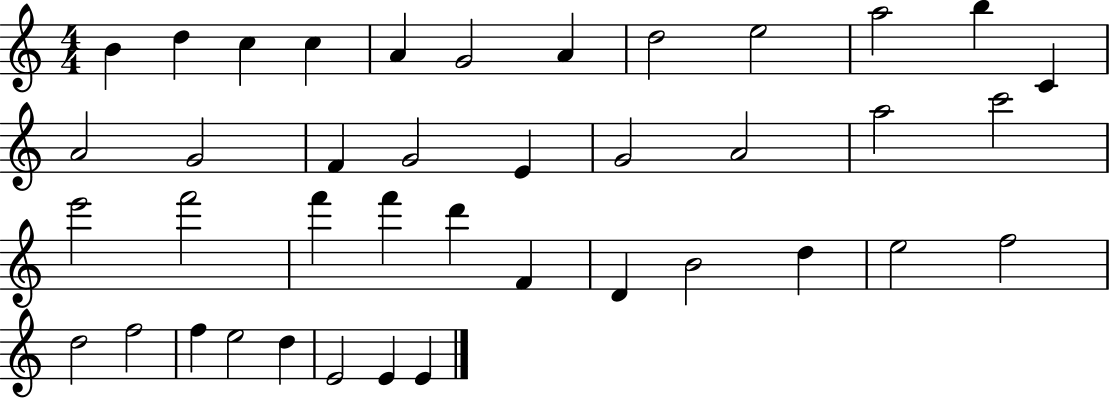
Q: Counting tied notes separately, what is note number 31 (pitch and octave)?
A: E5